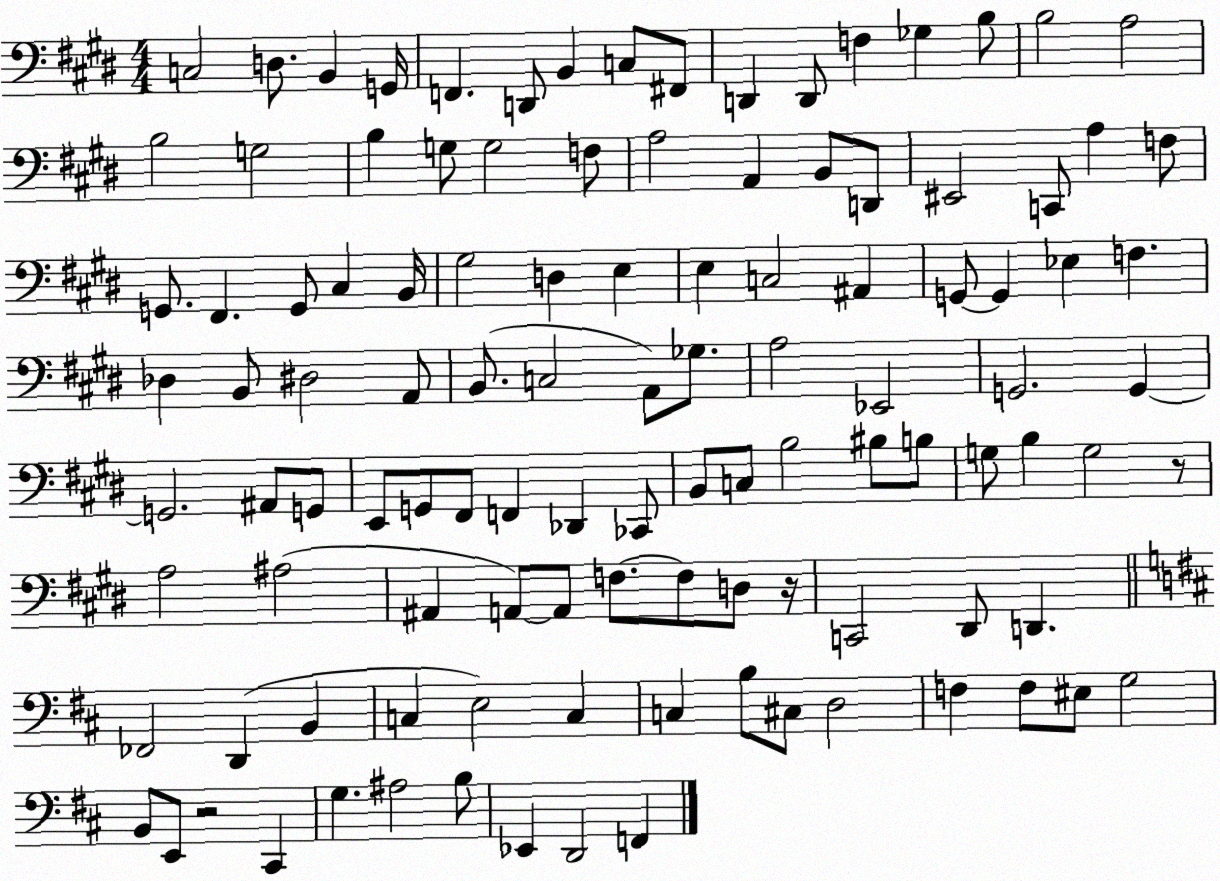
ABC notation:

X:1
T:
M:4/4
L:1/8
K:E clef=bass
=C,4 =D,3/2 B,,2 =G,,/2 | =F,,3 =D,, B,,2 =C, ^F,, | =D,,2 =D,, =F,2 _G,2 B, | B,4 A,4 |
B,4 =G,4 | B,2 =G, =G,4 =F, | A,4 A,,2 B,, =D,, | ^E,,4 =C,, A,2 =F, |
=G,,3/2 F,,3 =G,, C,2 B,,/2 | G,4 =D,2 E,2 | E,2 =C,4 ^A,,2 | =G,,- =G,,2 _E,2 =F,3 |
_D,2 B,, ^D,4 A,, | (B,,3/2 =C,4 A,,) _G,3/2 | A,4 _E,,4 | =G,,6 =G,,2- |
=G,,6 ^A,, =G,, | E,, =G,, F,, =F,,2 _D,,2 _C,, | B,, =C, B,4 ^B, =B, | =G, B,2 =G,4 z |
A,4 (^A,4 | ^A,,2 =A,,-) =A,, =F,3/2- =F, =D, z/2 | =C,,4 D,, =D,,3 ||
K:D clef=bass
_F,,4 (D,,2 B,,2 | =C,2 E,4) =C,2 | =C,2 B, ^C, D,4 | =F,2 =F, ^E, G,4 |
B,, E,, z4 C,,2 | G,3 ^A,4 B, | _E,,2 D,,4 =F,,2 |]